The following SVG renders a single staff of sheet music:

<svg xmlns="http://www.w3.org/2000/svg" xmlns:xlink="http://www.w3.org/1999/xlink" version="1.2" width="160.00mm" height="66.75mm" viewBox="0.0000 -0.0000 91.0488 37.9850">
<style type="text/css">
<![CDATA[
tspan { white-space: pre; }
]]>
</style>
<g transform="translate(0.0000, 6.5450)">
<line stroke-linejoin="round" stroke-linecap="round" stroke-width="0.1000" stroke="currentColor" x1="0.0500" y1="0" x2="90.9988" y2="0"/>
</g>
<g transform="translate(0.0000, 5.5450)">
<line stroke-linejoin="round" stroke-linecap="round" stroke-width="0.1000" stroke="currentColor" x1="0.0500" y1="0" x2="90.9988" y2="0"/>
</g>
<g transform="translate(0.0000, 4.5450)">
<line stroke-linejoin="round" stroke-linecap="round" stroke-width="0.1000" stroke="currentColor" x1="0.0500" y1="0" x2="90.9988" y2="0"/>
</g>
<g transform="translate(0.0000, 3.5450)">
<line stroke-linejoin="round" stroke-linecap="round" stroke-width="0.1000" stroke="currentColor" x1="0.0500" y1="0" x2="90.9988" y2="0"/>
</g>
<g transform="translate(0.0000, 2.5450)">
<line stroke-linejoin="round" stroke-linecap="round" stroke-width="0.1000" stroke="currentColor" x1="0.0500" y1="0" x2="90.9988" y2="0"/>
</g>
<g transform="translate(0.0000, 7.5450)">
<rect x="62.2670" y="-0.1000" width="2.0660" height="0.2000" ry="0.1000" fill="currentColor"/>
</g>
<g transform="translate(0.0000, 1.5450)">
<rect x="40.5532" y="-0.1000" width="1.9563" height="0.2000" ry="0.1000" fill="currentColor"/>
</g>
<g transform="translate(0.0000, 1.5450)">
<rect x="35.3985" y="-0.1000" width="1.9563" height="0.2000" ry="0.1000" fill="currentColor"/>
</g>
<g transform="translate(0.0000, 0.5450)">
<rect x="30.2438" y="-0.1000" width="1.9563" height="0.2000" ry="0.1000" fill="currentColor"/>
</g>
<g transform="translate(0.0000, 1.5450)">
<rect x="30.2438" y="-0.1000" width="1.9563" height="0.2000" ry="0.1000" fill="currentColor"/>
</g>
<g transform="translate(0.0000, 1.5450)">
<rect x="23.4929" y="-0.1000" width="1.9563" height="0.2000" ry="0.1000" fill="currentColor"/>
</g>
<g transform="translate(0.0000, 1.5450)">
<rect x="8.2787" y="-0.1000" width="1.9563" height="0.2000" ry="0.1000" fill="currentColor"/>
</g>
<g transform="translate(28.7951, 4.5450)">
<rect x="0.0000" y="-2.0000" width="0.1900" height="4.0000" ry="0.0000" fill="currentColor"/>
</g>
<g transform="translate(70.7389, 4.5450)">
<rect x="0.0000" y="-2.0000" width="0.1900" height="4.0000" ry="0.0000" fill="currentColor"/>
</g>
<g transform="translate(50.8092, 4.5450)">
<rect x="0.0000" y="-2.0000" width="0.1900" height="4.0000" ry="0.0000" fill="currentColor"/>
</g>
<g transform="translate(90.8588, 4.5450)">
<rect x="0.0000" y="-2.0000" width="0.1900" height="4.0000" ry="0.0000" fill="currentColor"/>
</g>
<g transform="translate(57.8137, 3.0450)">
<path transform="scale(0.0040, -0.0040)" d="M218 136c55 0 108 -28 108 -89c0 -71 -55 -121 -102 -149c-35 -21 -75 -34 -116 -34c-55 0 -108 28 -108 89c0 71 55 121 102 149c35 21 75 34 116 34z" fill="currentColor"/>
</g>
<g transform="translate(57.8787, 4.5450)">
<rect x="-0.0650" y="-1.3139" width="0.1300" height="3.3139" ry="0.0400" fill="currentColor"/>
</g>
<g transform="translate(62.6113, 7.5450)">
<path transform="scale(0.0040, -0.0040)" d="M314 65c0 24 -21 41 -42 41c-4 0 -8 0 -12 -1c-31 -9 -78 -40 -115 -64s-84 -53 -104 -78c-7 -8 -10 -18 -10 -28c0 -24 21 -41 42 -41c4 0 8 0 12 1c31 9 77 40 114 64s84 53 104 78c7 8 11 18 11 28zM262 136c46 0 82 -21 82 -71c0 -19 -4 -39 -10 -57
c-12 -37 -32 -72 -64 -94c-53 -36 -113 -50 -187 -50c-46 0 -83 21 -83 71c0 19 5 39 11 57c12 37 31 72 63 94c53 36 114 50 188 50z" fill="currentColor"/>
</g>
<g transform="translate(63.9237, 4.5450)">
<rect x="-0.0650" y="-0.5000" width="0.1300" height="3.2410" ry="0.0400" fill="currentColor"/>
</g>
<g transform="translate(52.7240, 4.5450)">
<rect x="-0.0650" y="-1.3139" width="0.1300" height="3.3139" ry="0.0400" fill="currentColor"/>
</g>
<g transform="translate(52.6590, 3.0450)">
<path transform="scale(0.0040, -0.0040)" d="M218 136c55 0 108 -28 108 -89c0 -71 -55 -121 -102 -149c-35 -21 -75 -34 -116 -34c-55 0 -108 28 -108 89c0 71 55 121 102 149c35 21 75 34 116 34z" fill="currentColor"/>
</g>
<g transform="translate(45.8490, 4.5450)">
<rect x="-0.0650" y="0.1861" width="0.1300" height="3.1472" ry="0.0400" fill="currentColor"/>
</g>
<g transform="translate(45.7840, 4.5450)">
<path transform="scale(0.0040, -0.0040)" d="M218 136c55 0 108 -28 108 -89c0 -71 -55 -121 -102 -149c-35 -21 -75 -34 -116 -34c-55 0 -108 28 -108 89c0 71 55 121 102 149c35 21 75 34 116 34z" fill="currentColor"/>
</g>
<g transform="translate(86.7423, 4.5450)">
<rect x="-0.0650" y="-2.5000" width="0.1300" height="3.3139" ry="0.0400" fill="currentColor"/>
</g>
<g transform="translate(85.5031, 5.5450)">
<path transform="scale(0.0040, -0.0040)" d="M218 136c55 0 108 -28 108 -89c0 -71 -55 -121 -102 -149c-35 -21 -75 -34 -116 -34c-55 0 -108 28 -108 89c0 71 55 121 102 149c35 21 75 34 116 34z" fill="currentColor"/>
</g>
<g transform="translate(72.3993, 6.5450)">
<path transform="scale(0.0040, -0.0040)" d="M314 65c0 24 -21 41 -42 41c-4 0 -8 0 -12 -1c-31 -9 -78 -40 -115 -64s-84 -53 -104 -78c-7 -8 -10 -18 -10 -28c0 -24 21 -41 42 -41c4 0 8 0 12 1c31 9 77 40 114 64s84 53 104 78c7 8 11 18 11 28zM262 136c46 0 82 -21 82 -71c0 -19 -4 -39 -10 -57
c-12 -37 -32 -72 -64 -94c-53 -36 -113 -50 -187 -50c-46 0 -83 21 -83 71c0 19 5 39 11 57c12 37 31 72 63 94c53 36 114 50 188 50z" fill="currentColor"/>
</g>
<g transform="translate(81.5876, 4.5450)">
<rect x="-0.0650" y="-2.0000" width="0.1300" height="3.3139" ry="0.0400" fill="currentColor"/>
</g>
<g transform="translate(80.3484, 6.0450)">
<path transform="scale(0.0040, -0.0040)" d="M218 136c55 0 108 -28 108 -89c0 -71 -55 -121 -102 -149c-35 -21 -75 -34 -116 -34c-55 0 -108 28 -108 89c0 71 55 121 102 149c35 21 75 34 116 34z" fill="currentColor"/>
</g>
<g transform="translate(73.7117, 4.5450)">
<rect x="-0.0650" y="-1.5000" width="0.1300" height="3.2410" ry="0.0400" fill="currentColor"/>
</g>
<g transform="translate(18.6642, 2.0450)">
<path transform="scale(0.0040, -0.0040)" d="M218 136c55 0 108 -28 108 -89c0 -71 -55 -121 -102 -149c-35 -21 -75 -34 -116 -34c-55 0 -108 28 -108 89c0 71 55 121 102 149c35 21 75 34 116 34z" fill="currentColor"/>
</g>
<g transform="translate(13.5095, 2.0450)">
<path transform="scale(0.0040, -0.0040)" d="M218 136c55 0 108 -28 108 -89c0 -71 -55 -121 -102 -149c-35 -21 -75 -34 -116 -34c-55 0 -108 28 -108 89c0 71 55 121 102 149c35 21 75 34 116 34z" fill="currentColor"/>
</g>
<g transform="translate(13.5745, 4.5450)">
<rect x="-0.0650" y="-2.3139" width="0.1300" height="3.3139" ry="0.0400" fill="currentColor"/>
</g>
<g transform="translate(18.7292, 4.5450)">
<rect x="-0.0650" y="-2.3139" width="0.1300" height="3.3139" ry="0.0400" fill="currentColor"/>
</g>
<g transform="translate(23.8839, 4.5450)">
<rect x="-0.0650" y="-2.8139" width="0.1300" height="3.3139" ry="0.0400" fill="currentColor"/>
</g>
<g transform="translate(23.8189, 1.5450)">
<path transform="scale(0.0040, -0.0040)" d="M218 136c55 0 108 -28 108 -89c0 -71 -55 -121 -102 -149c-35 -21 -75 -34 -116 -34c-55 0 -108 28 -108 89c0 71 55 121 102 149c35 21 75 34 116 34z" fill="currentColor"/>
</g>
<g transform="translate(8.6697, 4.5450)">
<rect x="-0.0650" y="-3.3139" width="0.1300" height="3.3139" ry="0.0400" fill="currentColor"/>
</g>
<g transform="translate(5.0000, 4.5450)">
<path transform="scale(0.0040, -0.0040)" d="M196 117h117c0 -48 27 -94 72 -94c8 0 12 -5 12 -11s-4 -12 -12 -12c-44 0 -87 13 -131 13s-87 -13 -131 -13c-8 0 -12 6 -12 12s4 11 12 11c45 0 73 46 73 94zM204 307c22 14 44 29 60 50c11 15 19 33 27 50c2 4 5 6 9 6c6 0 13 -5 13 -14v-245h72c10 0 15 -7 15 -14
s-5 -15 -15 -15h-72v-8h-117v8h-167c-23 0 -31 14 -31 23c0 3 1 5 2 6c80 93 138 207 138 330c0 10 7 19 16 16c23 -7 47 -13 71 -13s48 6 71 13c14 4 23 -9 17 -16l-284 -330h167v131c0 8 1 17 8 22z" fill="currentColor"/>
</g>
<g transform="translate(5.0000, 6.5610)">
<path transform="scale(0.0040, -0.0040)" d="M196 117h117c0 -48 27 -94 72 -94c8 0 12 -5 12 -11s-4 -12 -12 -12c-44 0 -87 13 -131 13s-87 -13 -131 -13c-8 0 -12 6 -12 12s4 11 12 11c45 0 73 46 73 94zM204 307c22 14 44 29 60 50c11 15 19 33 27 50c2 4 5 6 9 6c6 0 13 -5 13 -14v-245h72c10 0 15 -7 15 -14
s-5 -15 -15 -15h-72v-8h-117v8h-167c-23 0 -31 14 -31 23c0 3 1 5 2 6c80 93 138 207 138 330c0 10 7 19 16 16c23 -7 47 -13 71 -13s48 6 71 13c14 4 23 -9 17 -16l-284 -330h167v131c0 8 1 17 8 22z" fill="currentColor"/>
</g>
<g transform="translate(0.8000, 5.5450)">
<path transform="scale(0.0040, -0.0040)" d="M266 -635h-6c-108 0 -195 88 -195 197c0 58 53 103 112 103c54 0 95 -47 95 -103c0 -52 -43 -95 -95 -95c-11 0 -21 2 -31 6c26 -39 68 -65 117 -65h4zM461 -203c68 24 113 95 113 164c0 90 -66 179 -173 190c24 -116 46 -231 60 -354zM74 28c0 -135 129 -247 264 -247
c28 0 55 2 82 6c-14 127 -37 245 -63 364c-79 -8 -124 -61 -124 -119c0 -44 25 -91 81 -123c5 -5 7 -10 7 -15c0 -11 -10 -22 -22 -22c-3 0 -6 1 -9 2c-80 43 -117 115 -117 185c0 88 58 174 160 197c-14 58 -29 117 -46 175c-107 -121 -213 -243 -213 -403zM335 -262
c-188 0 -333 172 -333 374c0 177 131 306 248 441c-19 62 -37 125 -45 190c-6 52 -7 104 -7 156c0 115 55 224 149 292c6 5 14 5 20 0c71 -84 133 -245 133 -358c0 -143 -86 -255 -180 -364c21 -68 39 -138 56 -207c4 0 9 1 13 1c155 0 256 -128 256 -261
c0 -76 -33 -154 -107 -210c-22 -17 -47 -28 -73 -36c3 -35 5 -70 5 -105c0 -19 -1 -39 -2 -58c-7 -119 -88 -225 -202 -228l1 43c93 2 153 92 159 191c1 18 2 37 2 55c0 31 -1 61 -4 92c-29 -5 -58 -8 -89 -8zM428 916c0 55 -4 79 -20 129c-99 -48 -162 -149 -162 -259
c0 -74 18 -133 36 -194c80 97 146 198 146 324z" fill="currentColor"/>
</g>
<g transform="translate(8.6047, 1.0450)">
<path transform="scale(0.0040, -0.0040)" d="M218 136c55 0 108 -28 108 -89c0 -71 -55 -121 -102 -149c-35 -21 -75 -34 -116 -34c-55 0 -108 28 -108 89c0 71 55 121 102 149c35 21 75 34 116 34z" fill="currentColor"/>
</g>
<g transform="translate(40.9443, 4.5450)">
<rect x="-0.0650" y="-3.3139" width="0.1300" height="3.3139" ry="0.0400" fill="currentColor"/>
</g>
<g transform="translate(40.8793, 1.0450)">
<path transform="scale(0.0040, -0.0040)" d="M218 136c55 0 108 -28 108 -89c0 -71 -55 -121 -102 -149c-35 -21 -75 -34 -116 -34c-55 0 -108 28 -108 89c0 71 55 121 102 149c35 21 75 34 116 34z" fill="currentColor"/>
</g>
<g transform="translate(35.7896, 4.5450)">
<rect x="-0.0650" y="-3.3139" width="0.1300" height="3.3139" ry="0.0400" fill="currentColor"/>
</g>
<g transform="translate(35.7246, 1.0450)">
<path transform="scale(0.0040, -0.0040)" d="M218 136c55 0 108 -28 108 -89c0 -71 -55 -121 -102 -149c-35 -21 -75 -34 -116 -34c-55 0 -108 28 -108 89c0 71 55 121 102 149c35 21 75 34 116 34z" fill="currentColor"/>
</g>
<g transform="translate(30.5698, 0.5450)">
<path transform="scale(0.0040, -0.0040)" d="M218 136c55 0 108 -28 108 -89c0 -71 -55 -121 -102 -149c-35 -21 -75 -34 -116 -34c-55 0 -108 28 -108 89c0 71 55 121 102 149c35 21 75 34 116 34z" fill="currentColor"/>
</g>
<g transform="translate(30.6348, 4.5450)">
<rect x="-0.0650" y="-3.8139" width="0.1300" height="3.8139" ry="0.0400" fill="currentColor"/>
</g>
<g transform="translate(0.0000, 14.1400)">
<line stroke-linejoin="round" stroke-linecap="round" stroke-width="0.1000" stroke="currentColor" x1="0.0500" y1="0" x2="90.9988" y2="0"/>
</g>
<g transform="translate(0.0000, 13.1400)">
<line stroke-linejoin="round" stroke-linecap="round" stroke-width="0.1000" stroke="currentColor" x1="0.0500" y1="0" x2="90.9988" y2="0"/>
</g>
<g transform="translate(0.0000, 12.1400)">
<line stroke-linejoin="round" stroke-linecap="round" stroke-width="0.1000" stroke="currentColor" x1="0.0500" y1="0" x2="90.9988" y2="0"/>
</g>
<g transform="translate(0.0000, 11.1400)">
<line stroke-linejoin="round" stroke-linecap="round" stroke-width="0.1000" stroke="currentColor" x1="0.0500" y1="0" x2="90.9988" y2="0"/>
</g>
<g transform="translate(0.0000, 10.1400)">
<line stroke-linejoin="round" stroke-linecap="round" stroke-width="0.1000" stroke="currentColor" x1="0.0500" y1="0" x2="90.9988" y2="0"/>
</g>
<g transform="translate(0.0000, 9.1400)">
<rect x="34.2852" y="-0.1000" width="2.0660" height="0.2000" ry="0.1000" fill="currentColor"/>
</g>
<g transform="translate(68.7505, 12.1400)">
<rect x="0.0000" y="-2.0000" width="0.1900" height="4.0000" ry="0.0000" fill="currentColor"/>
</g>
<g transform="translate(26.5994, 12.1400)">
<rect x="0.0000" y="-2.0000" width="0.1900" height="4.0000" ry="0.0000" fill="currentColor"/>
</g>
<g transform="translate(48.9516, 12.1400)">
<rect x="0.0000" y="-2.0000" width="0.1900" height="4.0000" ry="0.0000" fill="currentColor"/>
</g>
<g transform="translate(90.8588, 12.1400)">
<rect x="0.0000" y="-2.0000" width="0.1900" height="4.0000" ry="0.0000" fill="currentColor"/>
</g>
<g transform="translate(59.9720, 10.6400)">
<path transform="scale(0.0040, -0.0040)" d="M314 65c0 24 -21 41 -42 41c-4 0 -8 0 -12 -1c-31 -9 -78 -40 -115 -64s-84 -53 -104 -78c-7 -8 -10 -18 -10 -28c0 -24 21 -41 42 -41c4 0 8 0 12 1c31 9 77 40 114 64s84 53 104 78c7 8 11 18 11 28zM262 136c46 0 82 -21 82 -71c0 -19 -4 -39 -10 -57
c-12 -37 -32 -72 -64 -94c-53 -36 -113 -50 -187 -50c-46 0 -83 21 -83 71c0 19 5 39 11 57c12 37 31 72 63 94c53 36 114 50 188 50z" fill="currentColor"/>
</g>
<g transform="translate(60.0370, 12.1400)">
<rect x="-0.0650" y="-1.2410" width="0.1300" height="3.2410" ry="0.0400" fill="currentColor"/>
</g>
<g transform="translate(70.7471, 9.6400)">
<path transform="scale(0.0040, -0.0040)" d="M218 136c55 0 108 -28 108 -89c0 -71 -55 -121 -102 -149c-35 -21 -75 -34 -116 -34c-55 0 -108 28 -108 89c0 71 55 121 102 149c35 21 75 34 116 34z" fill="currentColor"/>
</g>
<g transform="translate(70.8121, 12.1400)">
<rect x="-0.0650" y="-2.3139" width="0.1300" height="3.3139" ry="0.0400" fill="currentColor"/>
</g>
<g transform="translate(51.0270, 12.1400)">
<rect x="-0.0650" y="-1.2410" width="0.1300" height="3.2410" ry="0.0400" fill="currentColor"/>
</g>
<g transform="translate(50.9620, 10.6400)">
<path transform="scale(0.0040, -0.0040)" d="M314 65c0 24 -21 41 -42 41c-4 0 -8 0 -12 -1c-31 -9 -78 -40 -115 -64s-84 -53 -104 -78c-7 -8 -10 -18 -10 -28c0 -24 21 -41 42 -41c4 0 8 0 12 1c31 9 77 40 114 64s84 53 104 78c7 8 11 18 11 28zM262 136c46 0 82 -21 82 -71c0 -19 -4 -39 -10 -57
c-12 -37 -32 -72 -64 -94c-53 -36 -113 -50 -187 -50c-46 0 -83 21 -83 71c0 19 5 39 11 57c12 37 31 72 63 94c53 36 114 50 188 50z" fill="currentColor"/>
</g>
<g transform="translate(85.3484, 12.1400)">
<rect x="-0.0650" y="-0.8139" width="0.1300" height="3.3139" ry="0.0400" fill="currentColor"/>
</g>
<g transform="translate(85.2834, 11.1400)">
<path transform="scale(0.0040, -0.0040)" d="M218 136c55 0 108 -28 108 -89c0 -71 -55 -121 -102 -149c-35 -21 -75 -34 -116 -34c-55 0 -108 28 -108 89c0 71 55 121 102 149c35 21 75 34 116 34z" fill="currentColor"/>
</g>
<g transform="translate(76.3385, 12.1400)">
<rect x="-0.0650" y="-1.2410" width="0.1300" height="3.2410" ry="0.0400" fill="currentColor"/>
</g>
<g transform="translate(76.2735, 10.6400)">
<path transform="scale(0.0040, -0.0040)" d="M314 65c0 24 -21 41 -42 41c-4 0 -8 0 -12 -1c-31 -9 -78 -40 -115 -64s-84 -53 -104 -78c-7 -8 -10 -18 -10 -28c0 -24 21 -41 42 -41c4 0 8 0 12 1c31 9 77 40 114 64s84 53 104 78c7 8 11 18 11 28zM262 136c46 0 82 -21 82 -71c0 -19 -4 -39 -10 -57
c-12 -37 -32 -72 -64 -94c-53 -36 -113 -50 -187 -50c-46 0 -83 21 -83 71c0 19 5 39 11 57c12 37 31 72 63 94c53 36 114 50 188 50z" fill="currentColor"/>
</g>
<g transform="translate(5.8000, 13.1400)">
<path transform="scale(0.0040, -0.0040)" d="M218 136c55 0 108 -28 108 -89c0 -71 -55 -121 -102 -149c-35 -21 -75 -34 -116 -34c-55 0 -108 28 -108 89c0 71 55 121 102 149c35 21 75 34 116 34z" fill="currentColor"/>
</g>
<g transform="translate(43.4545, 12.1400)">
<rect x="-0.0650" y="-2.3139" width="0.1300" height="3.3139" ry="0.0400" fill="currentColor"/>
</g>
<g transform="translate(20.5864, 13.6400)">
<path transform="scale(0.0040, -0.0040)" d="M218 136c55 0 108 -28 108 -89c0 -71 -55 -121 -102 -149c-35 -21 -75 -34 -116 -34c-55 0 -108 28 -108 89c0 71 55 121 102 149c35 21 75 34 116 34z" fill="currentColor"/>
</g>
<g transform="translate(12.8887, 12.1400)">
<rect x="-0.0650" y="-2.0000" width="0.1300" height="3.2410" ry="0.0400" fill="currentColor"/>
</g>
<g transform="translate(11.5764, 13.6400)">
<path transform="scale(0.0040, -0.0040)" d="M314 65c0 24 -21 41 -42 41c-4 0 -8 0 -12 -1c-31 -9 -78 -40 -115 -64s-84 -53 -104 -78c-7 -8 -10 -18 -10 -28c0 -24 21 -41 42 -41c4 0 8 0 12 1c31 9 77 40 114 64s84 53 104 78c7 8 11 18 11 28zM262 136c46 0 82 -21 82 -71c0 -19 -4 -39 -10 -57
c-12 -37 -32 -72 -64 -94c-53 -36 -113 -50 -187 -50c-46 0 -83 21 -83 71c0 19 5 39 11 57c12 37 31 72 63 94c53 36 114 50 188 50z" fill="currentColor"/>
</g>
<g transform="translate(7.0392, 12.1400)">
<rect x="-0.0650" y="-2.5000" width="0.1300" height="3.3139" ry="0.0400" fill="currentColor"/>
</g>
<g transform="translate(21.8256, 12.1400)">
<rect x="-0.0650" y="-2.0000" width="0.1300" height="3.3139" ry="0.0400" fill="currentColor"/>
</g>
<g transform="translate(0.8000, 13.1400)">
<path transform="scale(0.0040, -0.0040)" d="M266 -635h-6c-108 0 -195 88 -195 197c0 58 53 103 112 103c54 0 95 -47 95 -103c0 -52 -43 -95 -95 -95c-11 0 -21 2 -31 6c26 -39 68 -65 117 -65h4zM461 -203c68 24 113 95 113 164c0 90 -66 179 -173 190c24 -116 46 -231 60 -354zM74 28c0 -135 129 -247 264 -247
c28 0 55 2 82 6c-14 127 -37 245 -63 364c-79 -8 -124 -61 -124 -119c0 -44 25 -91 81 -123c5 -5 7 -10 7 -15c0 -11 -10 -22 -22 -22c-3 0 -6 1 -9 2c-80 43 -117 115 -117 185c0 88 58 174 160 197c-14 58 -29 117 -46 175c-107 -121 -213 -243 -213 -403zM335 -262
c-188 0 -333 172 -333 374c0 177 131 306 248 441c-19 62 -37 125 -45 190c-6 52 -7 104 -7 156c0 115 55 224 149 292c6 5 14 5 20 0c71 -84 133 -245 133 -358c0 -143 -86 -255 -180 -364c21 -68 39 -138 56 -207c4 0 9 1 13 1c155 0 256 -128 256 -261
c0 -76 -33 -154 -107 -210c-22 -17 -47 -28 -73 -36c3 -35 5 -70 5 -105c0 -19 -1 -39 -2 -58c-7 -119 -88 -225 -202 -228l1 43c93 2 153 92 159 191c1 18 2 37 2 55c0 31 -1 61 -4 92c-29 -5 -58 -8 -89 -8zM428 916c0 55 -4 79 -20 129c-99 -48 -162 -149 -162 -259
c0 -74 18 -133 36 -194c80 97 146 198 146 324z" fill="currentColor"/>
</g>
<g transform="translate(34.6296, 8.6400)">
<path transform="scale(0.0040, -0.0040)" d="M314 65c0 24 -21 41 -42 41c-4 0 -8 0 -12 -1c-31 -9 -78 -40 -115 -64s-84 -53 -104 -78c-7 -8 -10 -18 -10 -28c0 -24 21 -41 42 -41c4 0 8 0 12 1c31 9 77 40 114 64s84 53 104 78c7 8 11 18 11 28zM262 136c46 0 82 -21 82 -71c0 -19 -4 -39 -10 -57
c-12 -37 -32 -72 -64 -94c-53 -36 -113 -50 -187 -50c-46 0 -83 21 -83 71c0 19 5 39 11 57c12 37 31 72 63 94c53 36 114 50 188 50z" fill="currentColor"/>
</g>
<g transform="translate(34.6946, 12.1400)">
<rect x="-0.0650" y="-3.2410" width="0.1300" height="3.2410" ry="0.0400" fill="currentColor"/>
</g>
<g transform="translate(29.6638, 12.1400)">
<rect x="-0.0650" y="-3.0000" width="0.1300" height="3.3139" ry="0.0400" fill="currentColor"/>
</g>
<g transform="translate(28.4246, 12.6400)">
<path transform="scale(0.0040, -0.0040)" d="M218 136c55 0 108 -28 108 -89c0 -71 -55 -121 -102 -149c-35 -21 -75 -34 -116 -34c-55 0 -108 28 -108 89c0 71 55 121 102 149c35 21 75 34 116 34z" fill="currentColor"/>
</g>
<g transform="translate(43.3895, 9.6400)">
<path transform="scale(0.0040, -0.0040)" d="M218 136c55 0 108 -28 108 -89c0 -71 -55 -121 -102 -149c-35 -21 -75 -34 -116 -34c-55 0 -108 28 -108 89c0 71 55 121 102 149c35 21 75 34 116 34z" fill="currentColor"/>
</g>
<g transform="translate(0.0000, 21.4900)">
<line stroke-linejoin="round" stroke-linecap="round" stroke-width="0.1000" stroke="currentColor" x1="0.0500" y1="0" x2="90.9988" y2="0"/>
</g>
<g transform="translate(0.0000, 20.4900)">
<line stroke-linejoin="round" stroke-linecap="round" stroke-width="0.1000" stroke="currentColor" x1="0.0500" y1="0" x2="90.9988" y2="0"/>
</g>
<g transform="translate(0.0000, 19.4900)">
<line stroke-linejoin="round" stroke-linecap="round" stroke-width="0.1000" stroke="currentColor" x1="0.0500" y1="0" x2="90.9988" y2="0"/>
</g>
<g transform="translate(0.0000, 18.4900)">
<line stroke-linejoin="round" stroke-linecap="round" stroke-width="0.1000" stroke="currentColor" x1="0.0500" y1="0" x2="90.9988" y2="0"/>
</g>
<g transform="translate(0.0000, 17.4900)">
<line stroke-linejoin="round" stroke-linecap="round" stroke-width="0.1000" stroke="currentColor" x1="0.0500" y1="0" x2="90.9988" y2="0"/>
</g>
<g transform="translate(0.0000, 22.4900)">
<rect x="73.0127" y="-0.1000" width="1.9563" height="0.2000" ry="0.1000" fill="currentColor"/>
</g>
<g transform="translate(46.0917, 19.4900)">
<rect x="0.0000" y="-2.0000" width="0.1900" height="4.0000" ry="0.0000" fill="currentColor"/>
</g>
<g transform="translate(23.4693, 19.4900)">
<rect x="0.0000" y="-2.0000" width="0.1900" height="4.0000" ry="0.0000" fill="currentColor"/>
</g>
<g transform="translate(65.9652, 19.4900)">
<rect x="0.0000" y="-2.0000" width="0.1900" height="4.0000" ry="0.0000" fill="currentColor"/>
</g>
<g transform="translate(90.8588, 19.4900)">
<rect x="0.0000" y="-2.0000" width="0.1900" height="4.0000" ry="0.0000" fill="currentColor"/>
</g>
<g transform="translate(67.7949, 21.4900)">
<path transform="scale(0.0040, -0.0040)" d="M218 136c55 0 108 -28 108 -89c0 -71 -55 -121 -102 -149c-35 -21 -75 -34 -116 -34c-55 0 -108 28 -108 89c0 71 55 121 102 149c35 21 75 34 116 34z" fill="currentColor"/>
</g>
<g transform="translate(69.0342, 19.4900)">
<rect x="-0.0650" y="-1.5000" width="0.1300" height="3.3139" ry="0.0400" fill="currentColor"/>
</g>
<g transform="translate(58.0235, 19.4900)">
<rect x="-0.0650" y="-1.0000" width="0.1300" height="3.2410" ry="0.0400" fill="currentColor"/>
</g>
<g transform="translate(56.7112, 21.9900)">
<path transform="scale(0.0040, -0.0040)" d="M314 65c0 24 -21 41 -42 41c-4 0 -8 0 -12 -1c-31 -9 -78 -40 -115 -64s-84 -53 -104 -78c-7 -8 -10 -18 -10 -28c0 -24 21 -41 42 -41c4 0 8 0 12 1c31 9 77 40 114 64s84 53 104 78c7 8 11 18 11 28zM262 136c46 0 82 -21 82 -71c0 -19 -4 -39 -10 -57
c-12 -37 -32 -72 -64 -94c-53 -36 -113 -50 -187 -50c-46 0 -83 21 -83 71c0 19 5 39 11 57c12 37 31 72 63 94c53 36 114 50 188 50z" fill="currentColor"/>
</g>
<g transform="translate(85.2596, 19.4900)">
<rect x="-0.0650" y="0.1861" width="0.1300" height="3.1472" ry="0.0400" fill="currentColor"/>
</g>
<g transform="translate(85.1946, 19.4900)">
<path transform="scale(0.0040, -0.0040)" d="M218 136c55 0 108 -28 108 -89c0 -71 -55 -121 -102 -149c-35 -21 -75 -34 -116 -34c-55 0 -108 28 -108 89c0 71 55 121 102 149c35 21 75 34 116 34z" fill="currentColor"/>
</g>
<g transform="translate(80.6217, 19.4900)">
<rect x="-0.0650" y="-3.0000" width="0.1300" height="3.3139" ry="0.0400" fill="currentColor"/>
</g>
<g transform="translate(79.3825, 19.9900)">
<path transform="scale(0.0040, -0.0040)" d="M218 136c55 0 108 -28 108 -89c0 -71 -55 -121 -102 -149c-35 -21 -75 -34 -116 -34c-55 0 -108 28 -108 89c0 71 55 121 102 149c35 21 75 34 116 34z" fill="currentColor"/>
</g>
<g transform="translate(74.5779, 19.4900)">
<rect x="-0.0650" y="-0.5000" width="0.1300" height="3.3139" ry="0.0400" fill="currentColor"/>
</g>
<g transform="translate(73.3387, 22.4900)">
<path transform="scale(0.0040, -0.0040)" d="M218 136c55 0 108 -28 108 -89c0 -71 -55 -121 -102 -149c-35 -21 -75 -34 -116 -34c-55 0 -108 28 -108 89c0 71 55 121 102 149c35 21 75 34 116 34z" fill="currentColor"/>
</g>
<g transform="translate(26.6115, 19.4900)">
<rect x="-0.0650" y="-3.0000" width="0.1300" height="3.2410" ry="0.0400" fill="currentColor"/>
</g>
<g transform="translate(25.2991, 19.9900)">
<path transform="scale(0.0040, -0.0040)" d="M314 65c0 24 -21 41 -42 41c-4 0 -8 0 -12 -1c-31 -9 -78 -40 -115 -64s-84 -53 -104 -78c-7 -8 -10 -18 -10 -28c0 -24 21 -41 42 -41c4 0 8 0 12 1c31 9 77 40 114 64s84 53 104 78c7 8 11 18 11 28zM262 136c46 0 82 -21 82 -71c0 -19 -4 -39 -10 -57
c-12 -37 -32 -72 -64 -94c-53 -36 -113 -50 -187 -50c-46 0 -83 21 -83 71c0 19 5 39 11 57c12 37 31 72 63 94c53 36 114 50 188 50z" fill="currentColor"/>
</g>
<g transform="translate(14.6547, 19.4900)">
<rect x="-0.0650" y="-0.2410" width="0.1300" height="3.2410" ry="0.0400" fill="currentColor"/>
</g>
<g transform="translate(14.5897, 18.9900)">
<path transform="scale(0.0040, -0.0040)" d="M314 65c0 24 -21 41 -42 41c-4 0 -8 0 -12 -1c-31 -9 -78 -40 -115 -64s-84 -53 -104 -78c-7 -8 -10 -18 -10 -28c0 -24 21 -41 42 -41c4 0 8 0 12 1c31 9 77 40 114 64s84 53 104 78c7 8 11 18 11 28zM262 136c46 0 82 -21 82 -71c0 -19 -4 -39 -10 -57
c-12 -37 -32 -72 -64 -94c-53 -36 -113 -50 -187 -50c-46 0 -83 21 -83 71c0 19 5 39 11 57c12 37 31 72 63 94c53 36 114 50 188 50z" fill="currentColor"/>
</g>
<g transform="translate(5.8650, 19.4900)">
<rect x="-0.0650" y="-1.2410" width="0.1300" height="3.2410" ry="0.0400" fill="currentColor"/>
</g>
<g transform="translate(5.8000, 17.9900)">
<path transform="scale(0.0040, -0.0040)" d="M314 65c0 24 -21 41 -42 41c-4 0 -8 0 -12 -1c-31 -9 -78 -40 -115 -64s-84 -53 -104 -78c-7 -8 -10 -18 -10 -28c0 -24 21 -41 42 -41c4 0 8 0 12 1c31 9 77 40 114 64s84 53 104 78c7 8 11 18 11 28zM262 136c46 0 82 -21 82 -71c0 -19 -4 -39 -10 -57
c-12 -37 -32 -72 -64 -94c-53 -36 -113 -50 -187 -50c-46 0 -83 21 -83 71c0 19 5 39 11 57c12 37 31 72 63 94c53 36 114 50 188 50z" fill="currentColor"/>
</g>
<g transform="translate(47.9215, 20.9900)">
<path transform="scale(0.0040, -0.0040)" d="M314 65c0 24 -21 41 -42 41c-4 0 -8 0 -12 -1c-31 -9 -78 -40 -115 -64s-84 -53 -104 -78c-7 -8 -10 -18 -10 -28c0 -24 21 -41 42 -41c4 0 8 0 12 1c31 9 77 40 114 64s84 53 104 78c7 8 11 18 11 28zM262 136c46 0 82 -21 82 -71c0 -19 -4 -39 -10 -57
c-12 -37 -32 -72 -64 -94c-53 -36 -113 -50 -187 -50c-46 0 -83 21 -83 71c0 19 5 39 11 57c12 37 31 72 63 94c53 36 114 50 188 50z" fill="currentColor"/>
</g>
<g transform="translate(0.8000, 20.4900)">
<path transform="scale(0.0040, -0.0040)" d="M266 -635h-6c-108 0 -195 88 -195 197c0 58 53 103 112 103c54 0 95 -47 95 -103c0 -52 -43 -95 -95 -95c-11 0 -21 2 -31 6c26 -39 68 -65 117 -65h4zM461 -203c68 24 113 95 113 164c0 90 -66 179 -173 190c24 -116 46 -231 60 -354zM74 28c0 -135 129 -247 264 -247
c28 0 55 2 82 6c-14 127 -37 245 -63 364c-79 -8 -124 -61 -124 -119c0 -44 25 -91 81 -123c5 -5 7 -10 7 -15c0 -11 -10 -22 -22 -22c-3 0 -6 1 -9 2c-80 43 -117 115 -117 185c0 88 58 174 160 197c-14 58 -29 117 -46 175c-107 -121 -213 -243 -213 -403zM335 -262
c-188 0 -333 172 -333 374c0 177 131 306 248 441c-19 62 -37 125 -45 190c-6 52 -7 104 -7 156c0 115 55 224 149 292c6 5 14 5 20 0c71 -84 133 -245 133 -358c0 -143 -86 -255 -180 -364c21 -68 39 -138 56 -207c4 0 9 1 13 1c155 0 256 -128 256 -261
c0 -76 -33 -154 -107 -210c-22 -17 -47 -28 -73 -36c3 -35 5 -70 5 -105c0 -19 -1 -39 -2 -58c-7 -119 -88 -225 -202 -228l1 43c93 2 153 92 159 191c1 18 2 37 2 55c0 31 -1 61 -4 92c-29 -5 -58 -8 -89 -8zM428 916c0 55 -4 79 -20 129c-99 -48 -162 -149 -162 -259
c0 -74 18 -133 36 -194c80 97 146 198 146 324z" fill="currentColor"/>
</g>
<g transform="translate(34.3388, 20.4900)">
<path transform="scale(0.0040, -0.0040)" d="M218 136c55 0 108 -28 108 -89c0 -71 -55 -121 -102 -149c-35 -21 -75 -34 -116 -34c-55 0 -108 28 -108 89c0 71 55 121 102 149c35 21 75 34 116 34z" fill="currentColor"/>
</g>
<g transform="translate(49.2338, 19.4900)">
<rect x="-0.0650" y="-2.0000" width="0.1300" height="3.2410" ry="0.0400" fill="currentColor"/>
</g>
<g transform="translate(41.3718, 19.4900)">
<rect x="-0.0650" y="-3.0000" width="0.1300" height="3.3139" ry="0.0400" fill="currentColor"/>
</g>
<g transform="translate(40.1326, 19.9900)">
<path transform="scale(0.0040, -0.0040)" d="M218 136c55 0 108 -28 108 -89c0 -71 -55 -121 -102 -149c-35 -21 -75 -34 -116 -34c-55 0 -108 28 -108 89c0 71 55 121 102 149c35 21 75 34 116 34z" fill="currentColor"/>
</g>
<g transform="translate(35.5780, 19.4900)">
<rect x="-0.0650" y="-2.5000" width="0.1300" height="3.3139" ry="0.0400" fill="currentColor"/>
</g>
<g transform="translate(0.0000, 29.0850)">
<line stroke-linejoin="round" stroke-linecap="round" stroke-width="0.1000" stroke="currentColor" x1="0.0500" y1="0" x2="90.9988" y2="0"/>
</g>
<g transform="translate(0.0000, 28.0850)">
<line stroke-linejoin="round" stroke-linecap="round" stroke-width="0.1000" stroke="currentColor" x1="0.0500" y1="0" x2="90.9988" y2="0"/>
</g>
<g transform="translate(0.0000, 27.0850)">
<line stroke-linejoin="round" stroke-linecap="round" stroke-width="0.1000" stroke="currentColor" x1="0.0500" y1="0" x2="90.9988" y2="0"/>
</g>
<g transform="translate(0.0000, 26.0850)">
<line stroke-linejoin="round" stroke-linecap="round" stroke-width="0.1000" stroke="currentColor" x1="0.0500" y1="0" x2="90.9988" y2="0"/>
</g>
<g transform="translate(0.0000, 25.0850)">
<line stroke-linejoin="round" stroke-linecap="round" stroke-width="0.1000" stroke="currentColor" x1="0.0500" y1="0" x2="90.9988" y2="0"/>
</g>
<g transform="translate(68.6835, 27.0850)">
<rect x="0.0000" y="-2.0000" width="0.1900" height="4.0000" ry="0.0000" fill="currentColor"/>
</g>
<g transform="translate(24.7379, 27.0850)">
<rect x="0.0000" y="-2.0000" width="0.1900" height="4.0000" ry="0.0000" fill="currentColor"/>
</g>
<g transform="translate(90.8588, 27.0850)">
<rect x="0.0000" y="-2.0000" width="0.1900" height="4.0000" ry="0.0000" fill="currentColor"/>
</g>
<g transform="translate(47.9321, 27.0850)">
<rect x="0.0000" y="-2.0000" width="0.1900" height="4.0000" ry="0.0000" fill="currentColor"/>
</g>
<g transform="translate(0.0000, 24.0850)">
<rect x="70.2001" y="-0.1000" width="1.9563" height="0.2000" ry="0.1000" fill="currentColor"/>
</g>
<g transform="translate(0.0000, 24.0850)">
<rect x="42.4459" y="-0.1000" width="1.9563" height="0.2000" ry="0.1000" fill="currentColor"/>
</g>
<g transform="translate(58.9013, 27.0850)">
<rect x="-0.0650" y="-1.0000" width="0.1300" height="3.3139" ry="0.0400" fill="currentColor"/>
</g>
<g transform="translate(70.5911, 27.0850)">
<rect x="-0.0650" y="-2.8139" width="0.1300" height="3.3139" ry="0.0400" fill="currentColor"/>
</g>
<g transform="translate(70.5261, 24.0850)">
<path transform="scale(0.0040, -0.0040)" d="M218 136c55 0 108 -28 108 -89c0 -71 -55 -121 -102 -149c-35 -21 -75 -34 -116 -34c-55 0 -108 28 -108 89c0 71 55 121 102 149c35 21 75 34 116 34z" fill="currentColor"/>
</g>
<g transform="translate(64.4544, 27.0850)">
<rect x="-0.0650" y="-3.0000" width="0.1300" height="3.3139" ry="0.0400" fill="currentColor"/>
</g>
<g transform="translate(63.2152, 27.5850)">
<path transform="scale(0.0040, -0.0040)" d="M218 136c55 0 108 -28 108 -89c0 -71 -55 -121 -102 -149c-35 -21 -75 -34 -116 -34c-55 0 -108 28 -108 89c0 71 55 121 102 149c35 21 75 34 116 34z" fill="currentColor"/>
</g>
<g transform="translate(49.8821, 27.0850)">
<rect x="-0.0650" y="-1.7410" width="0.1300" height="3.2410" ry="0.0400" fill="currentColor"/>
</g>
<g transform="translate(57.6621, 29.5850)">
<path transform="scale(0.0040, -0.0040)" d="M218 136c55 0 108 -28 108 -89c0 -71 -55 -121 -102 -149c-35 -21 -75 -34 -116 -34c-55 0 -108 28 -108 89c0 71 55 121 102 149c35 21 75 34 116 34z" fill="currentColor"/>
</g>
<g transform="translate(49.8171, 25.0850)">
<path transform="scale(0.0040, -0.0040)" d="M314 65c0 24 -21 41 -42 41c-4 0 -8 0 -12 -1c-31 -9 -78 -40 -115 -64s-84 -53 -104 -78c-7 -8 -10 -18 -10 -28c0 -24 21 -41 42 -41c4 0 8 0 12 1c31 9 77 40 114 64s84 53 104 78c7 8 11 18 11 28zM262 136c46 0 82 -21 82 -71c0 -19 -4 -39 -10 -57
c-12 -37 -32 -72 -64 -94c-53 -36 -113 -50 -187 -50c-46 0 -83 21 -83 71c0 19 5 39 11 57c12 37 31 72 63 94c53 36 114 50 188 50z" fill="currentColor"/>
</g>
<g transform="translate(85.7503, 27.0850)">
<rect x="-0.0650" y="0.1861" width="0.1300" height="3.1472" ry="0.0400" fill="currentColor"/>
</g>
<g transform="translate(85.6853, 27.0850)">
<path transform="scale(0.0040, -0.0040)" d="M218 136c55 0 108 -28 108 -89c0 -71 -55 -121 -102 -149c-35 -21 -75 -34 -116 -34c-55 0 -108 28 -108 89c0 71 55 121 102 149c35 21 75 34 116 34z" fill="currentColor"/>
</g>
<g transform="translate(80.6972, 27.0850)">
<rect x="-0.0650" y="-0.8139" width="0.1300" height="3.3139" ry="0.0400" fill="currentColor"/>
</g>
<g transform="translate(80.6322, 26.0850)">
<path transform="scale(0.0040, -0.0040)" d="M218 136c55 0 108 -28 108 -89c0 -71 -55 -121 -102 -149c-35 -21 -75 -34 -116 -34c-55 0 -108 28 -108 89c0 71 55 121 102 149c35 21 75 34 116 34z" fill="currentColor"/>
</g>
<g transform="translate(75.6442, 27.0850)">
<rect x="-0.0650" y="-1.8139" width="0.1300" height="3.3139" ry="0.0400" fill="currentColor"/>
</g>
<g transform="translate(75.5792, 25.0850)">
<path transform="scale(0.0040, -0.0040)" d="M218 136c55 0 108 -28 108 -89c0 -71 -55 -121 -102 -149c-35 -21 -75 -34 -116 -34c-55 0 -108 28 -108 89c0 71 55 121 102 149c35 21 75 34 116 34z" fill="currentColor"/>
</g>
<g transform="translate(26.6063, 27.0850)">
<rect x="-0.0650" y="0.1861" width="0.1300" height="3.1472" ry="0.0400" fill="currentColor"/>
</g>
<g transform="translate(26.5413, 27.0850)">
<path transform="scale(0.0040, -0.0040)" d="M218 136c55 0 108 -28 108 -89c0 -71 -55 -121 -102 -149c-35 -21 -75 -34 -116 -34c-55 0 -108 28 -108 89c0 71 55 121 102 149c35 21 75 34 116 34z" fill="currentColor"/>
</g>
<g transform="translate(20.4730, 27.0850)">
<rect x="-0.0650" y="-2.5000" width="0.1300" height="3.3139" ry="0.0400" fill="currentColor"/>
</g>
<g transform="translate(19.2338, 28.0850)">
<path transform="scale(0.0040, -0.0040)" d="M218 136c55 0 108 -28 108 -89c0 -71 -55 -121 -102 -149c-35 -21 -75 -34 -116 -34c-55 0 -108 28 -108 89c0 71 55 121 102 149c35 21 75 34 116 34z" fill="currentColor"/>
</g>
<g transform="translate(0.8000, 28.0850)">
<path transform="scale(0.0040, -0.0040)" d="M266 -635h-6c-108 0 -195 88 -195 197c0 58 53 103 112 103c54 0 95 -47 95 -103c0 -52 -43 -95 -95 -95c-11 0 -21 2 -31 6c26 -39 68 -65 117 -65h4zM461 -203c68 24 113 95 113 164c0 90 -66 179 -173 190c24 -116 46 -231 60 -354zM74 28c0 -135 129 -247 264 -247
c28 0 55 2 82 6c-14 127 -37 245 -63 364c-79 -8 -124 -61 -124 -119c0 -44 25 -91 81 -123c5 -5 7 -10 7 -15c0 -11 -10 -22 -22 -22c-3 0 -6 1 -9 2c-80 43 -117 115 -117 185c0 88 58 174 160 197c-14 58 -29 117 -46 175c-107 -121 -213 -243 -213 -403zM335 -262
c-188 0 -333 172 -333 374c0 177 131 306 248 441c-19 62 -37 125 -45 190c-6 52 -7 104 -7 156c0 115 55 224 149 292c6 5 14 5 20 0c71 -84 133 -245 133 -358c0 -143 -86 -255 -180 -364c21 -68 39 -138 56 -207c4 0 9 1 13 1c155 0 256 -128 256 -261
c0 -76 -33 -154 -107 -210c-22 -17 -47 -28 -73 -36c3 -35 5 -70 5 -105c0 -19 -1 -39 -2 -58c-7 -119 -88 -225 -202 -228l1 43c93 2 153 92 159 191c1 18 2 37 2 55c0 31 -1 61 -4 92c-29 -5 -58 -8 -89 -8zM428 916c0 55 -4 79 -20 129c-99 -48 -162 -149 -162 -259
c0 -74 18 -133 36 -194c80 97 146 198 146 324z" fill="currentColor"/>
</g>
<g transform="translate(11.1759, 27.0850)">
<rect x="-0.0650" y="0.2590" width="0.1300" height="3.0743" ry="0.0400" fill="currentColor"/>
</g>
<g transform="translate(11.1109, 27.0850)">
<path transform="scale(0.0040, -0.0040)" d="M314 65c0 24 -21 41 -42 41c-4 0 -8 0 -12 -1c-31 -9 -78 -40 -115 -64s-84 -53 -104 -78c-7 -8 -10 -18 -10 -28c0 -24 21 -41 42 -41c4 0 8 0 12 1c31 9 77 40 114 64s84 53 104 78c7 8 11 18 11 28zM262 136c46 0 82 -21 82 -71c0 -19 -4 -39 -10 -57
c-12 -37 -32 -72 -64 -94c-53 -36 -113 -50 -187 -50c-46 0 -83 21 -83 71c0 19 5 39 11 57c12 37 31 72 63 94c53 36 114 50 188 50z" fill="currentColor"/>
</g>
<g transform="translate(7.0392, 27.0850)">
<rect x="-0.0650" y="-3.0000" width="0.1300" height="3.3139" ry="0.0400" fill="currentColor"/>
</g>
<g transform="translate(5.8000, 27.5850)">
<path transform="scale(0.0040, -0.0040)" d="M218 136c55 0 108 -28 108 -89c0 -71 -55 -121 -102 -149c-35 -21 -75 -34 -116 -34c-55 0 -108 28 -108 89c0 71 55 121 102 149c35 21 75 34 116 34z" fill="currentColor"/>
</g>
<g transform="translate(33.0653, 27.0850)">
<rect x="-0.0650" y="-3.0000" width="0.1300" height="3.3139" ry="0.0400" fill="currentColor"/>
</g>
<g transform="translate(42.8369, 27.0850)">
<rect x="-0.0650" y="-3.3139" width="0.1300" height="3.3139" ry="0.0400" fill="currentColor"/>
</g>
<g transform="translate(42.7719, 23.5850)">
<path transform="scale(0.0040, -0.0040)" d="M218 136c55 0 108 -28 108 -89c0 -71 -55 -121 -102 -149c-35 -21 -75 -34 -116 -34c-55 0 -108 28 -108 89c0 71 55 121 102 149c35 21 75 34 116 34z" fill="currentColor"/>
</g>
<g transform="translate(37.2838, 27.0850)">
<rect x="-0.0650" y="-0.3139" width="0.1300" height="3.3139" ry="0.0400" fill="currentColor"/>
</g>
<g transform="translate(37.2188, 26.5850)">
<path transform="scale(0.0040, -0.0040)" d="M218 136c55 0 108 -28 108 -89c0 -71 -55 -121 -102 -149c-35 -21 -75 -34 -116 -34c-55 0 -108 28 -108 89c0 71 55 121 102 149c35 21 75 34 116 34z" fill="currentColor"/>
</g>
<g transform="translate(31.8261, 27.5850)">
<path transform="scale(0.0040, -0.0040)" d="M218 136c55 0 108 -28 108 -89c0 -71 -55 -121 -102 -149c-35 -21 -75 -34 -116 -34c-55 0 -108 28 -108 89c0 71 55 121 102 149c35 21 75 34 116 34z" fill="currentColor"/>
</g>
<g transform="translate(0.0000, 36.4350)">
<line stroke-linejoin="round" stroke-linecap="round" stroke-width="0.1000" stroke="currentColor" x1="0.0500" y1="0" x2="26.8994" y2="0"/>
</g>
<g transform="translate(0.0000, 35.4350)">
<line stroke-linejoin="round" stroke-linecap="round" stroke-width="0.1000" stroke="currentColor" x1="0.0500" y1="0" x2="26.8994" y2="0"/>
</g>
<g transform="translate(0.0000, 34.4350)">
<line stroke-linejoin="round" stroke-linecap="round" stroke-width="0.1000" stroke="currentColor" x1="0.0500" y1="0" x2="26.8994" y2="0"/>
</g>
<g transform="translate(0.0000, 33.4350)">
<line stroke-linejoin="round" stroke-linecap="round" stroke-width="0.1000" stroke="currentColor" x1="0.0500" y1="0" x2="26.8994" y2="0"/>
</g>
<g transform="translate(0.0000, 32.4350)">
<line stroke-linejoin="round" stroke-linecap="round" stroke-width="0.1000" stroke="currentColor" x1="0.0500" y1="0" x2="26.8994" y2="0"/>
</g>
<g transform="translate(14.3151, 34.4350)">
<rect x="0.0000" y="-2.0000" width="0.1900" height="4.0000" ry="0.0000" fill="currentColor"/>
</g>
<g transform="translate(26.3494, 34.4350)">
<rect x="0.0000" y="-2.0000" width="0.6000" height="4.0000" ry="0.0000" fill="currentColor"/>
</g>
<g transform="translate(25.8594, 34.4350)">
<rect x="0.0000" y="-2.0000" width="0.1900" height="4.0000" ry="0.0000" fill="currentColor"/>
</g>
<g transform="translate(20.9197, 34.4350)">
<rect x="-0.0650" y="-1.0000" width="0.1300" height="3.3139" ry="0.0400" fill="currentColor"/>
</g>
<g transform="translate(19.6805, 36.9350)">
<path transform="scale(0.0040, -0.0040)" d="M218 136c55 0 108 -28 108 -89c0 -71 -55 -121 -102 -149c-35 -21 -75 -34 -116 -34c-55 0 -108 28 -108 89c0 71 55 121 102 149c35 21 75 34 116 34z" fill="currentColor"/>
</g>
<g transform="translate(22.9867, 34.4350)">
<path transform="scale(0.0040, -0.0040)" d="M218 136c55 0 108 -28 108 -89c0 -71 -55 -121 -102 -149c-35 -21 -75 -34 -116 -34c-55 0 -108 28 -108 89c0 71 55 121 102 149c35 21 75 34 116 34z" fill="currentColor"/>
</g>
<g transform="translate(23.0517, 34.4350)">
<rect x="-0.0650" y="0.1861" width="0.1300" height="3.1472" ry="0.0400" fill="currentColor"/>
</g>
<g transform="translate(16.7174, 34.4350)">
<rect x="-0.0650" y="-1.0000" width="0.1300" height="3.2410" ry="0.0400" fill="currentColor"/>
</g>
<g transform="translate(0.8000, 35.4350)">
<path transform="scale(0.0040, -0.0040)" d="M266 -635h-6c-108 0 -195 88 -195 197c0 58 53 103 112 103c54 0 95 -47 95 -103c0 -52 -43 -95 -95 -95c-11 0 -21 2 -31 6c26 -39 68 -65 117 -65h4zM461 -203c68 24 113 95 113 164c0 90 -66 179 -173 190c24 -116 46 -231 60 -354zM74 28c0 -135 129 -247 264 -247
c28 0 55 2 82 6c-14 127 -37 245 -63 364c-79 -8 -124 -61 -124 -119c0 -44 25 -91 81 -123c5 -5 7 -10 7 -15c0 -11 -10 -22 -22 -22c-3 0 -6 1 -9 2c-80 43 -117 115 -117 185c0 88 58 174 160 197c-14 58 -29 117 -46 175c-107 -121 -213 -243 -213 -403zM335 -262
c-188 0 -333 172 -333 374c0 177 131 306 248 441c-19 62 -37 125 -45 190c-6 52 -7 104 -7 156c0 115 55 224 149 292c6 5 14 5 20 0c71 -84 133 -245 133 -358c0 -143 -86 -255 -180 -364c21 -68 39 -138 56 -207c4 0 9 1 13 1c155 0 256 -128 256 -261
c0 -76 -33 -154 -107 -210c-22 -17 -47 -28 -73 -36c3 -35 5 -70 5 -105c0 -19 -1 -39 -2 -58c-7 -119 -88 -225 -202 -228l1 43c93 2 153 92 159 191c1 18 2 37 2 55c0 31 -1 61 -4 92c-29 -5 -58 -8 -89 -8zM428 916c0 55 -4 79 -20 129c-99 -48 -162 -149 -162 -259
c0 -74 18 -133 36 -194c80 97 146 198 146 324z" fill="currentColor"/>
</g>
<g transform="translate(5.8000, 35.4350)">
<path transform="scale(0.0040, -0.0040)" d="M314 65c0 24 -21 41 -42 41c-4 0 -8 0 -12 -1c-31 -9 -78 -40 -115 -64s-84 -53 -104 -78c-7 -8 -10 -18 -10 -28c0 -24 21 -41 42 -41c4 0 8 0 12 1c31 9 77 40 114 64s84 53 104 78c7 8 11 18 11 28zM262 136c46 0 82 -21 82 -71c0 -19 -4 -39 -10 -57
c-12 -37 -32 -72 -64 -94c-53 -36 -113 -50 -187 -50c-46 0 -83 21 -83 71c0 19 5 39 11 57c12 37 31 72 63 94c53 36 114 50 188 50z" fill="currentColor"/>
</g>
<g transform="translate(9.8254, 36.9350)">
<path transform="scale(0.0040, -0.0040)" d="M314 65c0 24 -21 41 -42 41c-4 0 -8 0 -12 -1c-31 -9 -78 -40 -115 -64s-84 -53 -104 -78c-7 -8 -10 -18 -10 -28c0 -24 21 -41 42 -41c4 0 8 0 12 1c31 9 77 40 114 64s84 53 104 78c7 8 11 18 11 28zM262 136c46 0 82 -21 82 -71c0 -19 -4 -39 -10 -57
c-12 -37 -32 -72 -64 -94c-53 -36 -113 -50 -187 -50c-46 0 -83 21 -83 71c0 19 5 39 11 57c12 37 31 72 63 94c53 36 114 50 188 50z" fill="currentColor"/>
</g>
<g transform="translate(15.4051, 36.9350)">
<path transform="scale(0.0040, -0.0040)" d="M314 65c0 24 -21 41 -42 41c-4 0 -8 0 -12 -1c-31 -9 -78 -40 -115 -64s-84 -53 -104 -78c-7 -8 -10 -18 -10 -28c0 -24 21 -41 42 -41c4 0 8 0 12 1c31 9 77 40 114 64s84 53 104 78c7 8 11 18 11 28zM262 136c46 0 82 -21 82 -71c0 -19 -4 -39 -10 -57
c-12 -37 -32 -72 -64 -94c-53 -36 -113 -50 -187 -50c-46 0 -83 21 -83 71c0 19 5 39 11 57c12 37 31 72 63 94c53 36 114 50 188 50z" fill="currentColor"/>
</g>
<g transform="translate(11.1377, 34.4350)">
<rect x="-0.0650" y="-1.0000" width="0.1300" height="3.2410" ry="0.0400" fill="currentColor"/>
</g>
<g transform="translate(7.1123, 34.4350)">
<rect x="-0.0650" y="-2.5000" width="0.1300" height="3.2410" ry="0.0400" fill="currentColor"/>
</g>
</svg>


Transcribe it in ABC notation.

X:1
T:
M:4/4
L:1/8
K:C
b2 g2 g2 a2 | c'2 b2 b2 B2 | e2 e2 C4 | E4 F2 G2 |
G2 F4 F2 | A2 b4 g2 | e4 e4 | g2 e4 d2 |
e4 c4 | A4 G2 A2 | F4 D4 | E2 C2 A2 B2 |
A2 B4 G2 | B2 A2 c2 b2 | f4 D2 A2 | a2 f2 d2 B2 |
G4 D4 | D4 D2 B2 |]